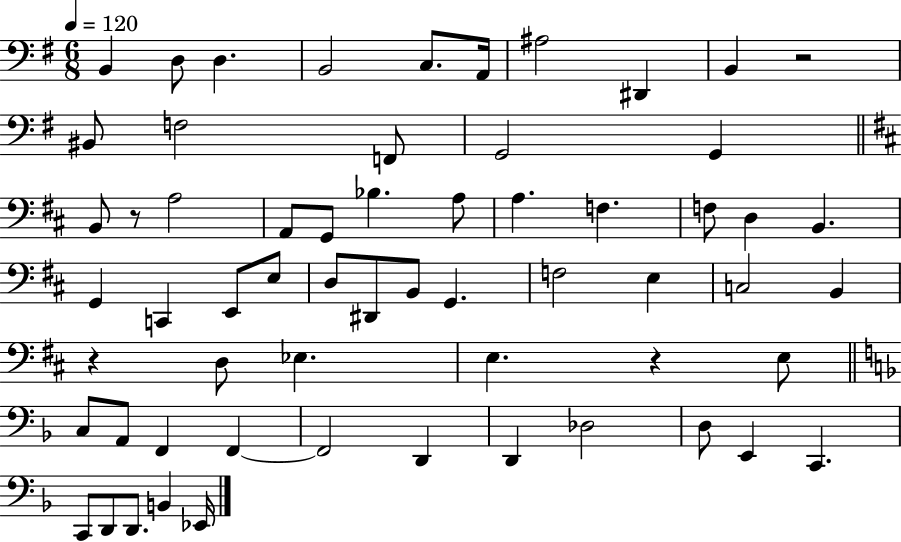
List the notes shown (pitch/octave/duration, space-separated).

B2/q D3/e D3/q. B2/h C3/e. A2/s A#3/h D#2/q B2/q R/h B#2/e F3/h F2/e G2/h G2/q B2/e R/e A3/h A2/e G2/e Bb3/q. A3/e A3/q. F3/q. F3/e D3/q B2/q. G2/q C2/q E2/e E3/e D3/e D#2/e B2/e G2/q. F3/h E3/q C3/h B2/q R/q D3/e Eb3/q. E3/q. R/q E3/e C3/e A2/e F2/q F2/q F2/h D2/q D2/q Db3/h D3/e E2/q C2/q. C2/e D2/e D2/e. B2/q Eb2/s